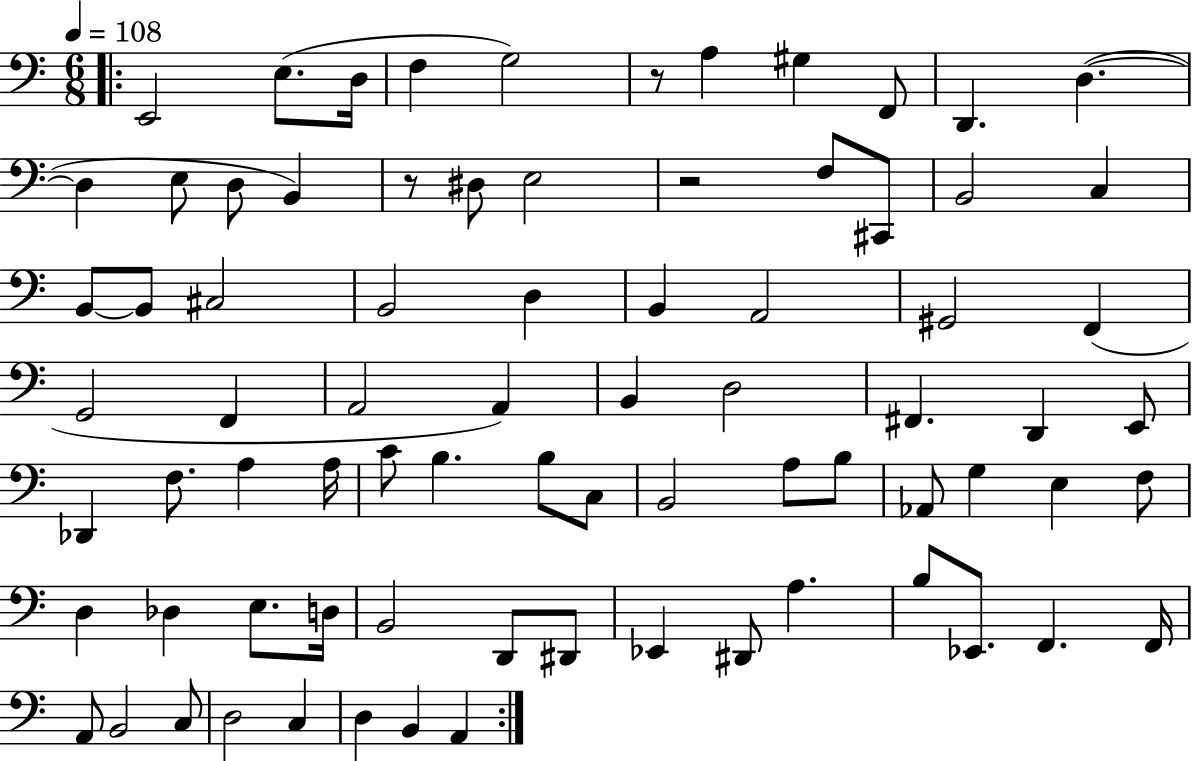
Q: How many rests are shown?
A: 3